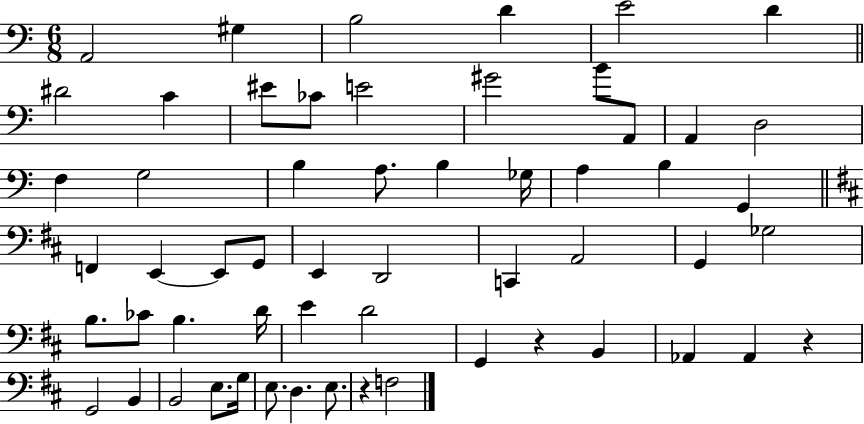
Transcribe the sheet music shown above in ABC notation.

X:1
T:
M:6/8
L:1/8
K:C clef=bass
A,,4 ^G,2 | B,4 D2 | E4 D2 ||
K:C clef=bass
^D4 C2 | ^E _C =E4 | ^G4 B A,, | A,,2 D,4 |
F,2 G,4 | B,2 A,3/2 B,2 _G,/2 | A,2 B,2 G,,2 ||
K:Bm clef=bass
=F,,2 E,,2- E,, G,, | E,,2 D,,4 | =C,,2 A,,4 | G,,2 _G,4 |
B,3/2 _C B,3 D/2 | E2 D4 | G,,2 z2 B,,2 | _A,,2 _A,,2 z2 |
G,,4 B,,2 | B,,4 E,3/2 G,/2 | E,3/2 D,3 E,3/2 | z2 =F,4 |]